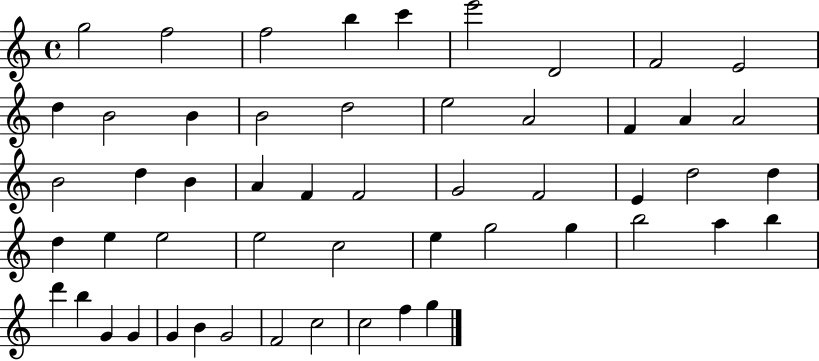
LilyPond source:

{
  \clef treble
  \time 4/4
  \defaultTimeSignature
  \key c \major
  g''2 f''2 | f''2 b''4 c'''4 | e'''2 d'2 | f'2 e'2 | \break d''4 b'2 b'4 | b'2 d''2 | e''2 a'2 | f'4 a'4 a'2 | \break b'2 d''4 b'4 | a'4 f'4 f'2 | g'2 f'2 | e'4 d''2 d''4 | \break d''4 e''4 e''2 | e''2 c''2 | e''4 g''2 g''4 | b''2 a''4 b''4 | \break d'''4 b''4 g'4 g'4 | g'4 b'4 g'2 | f'2 c''2 | c''2 f''4 g''4 | \break \bar "|."
}